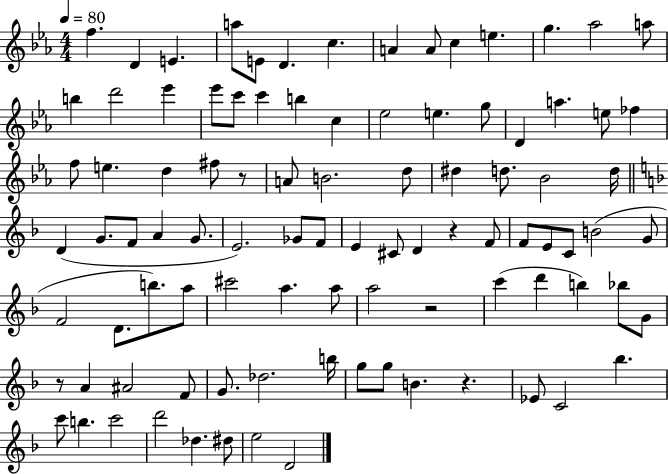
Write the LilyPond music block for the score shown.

{
  \clef treble
  \numericTimeSignature
  \time 4/4
  \key ees \major
  \tempo 4 = 80
  f''4. d'4 e'4. | a''8 e'8 d'4. c''4. | a'4 a'8 c''4 e''4. | g''4. aes''2 a''8 | \break b''4 d'''2 ees'''4 | ees'''8 c'''8 c'''4 b''4 c''4 | ees''2 e''4. g''8 | d'4 a''4. e''8 fes''4 | \break f''8 e''4. d''4 fis''8 r8 | a'8 b'2. d''8 | dis''4 d''8. bes'2 d''16 | \bar "||" \break \key d \minor d'4( g'8. f'8 a'4 g'8. | e'2.) ges'8 f'8 | e'4 cis'8 d'4 r4 f'8 | f'8 e'8 c'8 b'2( g'8 | \break f'2 d'8. b''8.) a''8 | cis'''2 a''4. a''8 | a''2 r2 | c'''4( d'''4 b''4) bes''8 g'8 | \break r8 a'4 ais'2 f'8 | g'8. des''2. b''16 | g''8 g''8 b'4. r4. | ees'8 c'2 bes''4. | \break c'''8 b''4. c'''2 | d'''2 des''4. dis''8 | e''2 d'2 | \bar "|."
}